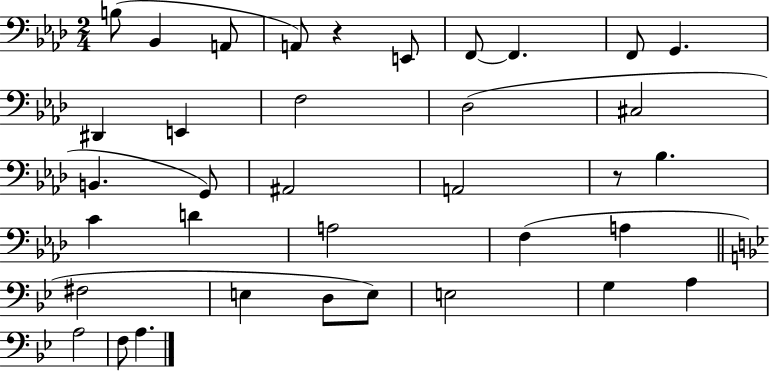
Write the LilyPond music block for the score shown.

{
  \clef bass
  \numericTimeSignature
  \time 2/4
  \key aes \major
  b8( bes,4 a,8 | a,8) r4 e,8 | f,8~ f,4. | f,8 g,4. | \break dis,4 e,4 | f2 | des2( | cis2 | \break b,4. g,8) | ais,2 | a,2 | r8 bes4. | \break c'4 d'4 | a2 | f4( a4 | \bar "||" \break \key bes \major fis2 | e4 d8 e8) | e2 | g4 a4 | \break a2 | f8 a4. | \bar "|."
}